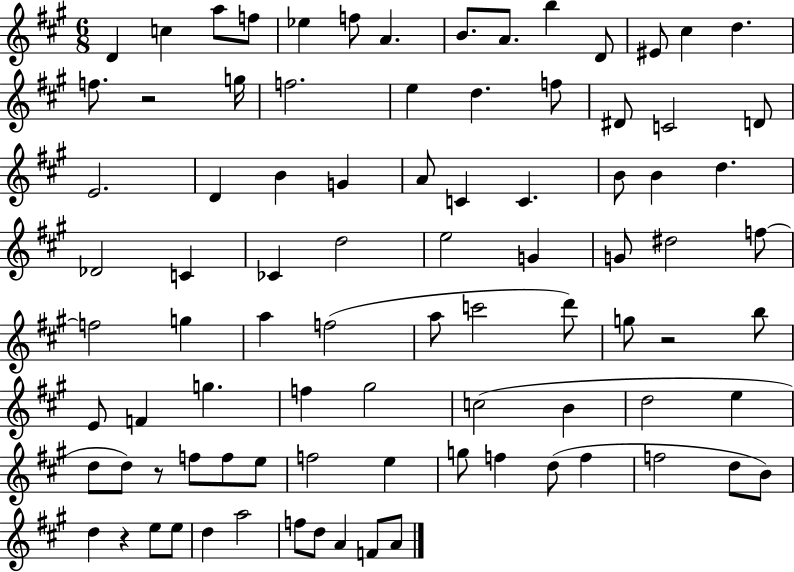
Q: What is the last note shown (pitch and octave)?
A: A4